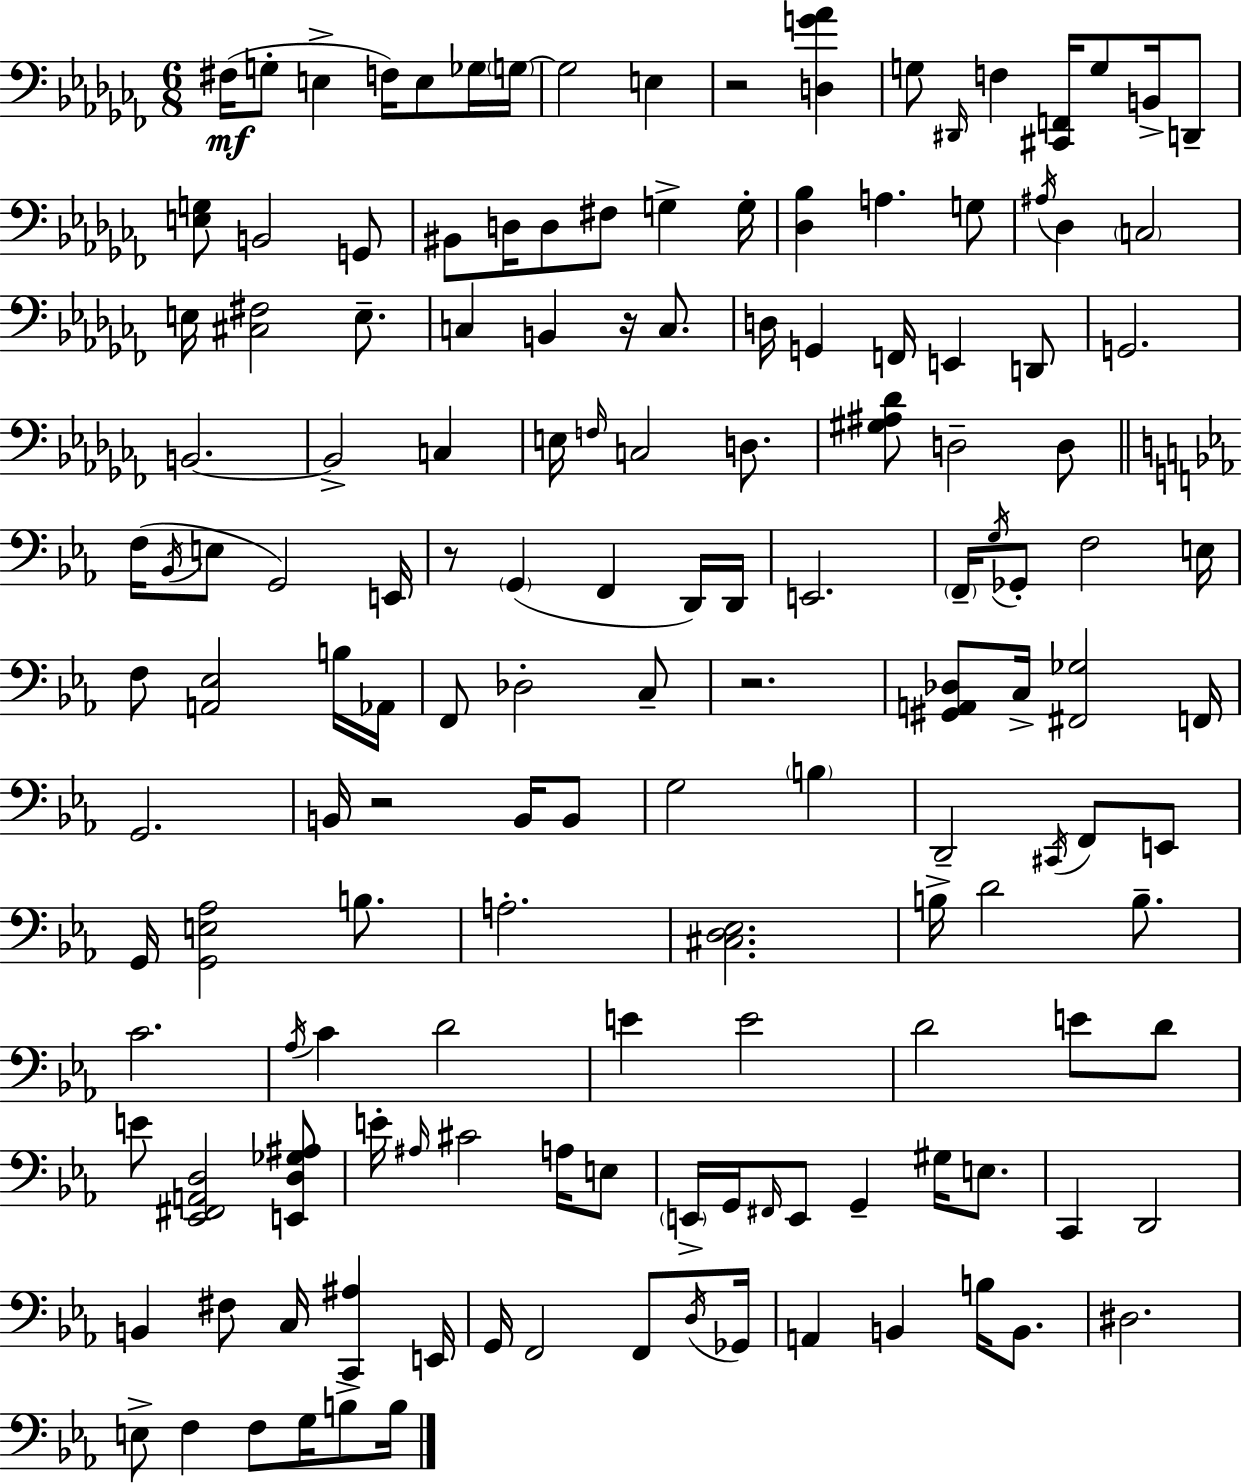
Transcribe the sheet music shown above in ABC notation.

X:1
T:
M:6/8
L:1/8
K:Abm clef=bass
(!mf!^F,/2 .=G, !accent!=E,2 =F,/2) =E, _G,/2 =G,/2- | =G,4 =E,2 | z4 [=D,=GA]2 | =G, {^D,,/2} =F,2 [^C,,=F,,]/2 =G, !accent!=B,,/2 !tenuto!=D,, |
[=E,=G,] =B,,4 =G,, | ^B,, =D,/2 =D, ^F, !accent!=G,2 .=G,/2 | [D,B,]2 =A,3 =G, | {/^A,/2} D,2 =C,4 |
=E,/2 [^C,^F,]4 !tenuto!=E,3/2 | =C,2 =B,,2 z/2 =C,3/2 | =D,/2 =G,,2 =F,,/2 =E,,2 =D,, | =G,,6 |
=B,,6- | !accent!=B,,4 =C,2 | =E,/2 {=F,/2} =C,4 =D,3/2 | [^G,^A,D] !tenuto!=D,4 =D, ||
K:Cm clef=bass
(F,/2 {/B,,/2} =E, G,,4) =E,,/2 | z (G,,2 F,,2 D,,/2) D,,/2 | =E,,6 | !tenuto!F,,/2 {/G,/2} ._G,, F,4 =E,/2 |
F, [=A,,E,]4 =B,/2 _A,,/2 | F,, ._D,4 !tenuto!C, | z6 | [^G,,=A,,_D,] !accent!C,/2 [^F,,_G,]4 =F,,/2 |
G,,6 | =B,,/2 z4 =B,,/2 =B,, | G,4 =B,2 | !tenuto!D,,4 {/^C,,/2} F,, =E,, |
G,,/2 [G,,=E,A,]4 =B,3/2 | .=A,6 | [^C,D,E,]6 | !accent!=B,/2 D4 !tenuto!=B,3/2 |
C6 | {/A,/2} C2 D4 | =E2 =E4 | D4 =E D |
=E [_E,,^F,,=A,,D,]4 [=E,,D,_G,^A,] | .=E/2 {^A,/2} ^C4 =A,/2 =E, | !accent!=E,,/2 G,,/2 {^F,,/2} =E,, !tenuto!G,,2 ^G,/2 =E,3/2 | C,,2 D,,4 |
=B,,2 ^F, C,/2 [C,,^A,]2 =E,,/2 | G,,/2 F,,4 F,, {/D,/2} _G,,/2 | =A,,2 =B,,2 =B,/2 =B,,3/2 | ^D,6 |
!accent!=E, F,2 F, G,/2 !accent!=B, =B,/2 |]